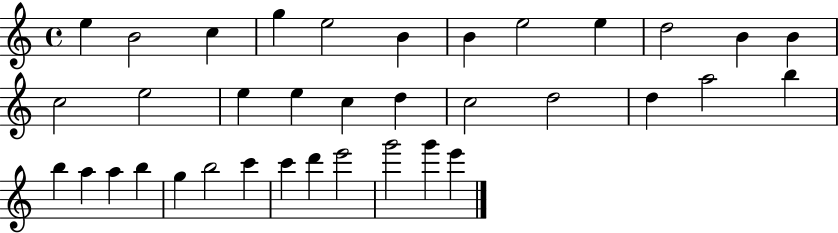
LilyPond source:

{
  \clef treble
  \time 4/4
  \defaultTimeSignature
  \key c \major
  e''4 b'2 c''4 | g''4 e''2 b'4 | b'4 e''2 e''4 | d''2 b'4 b'4 | \break c''2 e''2 | e''4 e''4 c''4 d''4 | c''2 d''2 | d''4 a''2 b''4 | \break b''4 a''4 a''4 b''4 | g''4 b''2 c'''4 | c'''4 d'''4 e'''2 | g'''2 g'''4 e'''4 | \break \bar "|."
}